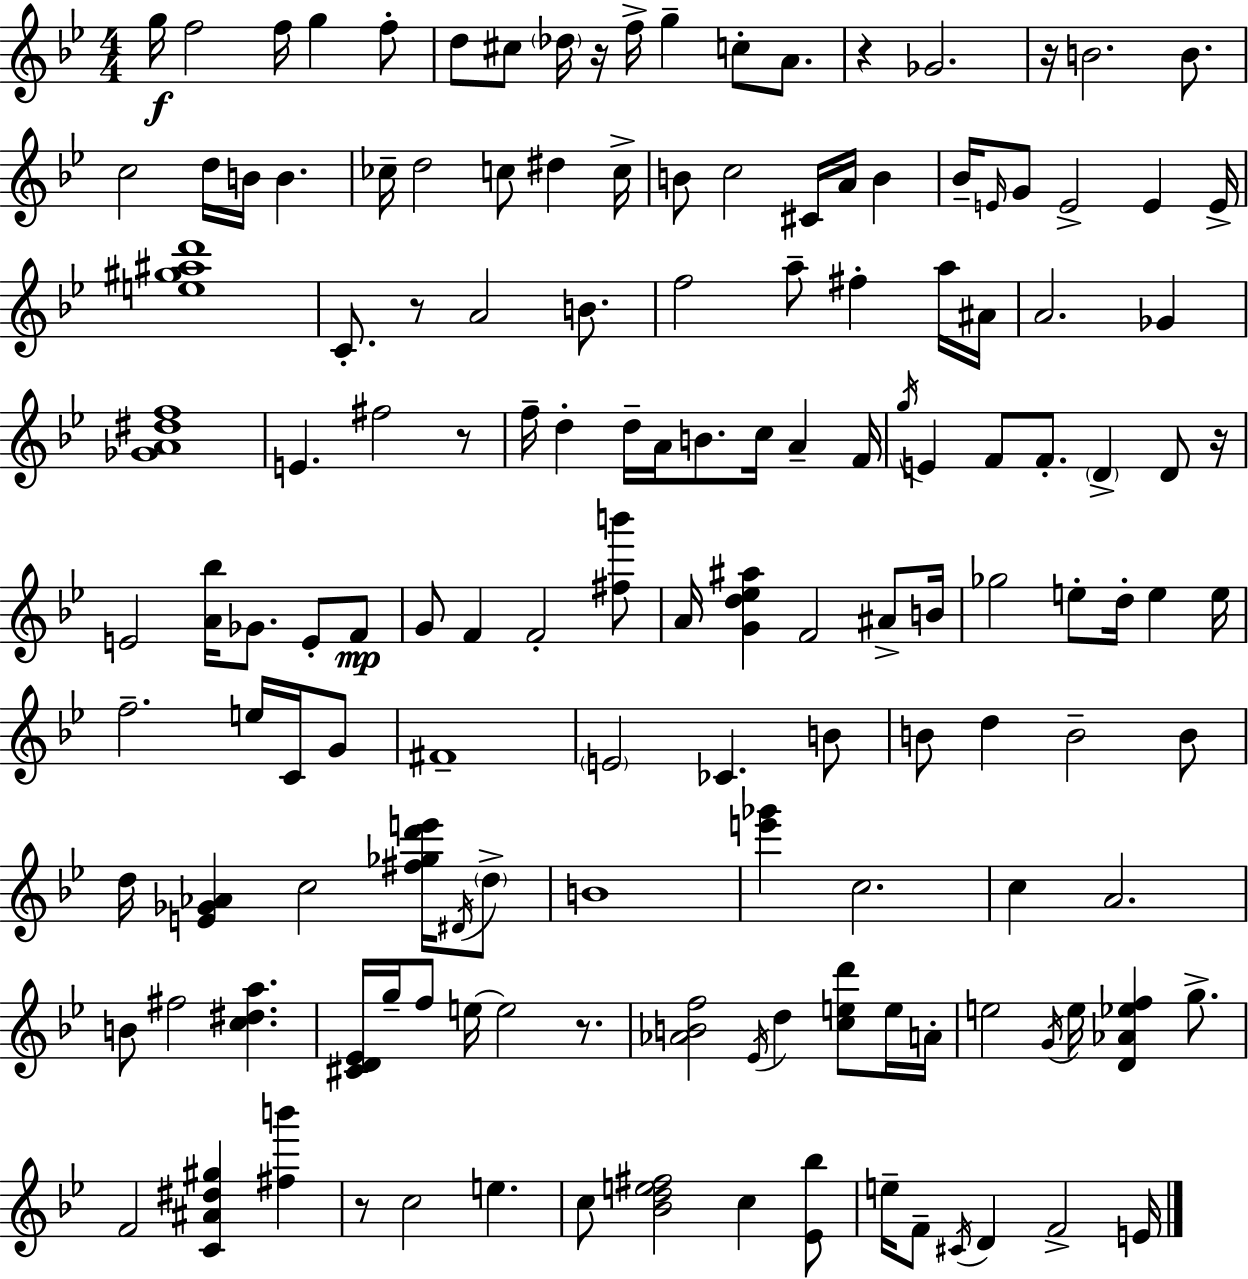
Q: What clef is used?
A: treble